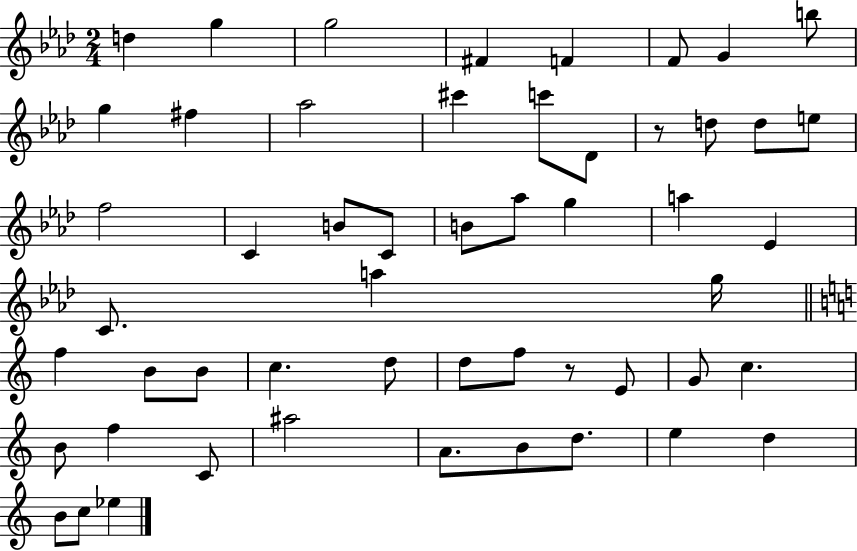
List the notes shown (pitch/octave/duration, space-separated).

D5/q G5/q G5/h F#4/q F4/q F4/e G4/q B5/e G5/q F#5/q Ab5/h C#6/q C6/e Db4/e R/e D5/e D5/e E5/e F5/h C4/q B4/e C4/e B4/e Ab5/e G5/q A5/q Eb4/q C4/e. A5/q G5/s F5/q B4/e B4/e C5/q. D5/e D5/e F5/e R/e E4/e G4/e C5/q. B4/e F5/q C4/e A#5/h A4/e. B4/e D5/e. E5/q D5/q B4/e C5/e Eb5/q